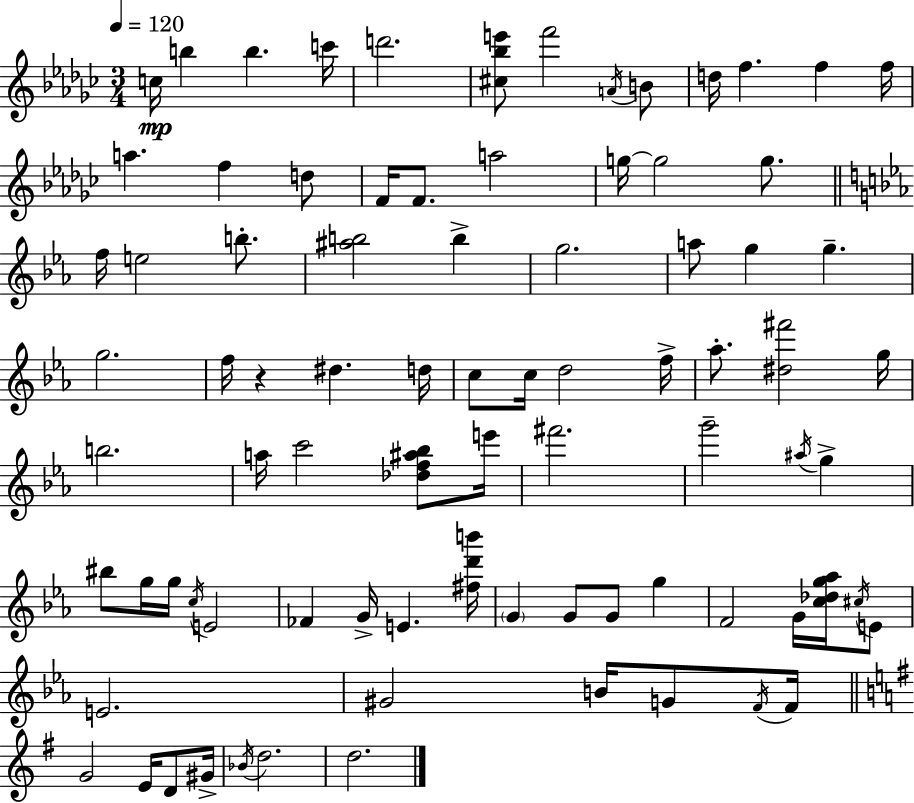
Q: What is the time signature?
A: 3/4